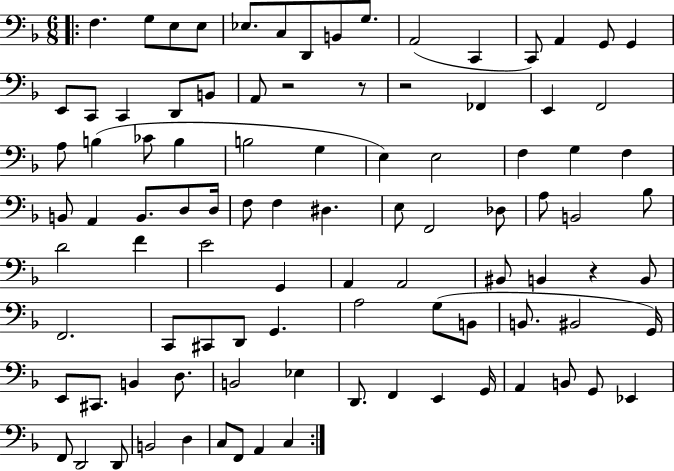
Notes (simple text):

F3/q. G3/e E3/e E3/e Eb3/e. C3/e D2/e B2/e G3/e. A2/h C2/q C2/e A2/q G2/e G2/q E2/e C2/e C2/q D2/e B2/e A2/e R/h R/e R/h Fb2/q E2/q F2/h A3/e B3/q Cb4/e B3/q B3/h G3/q E3/q E3/h F3/q G3/q F3/q B2/e A2/q B2/e. D3/e D3/s F3/e F3/q D#3/q. E3/e F2/h Db3/e A3/e B2/h Bb3/e D4/h F4/q E4/h G2/q A2/q A2/h B#2/e B2/q R/q B2/e F2/h. C2/e C#2/e D2/e G2/q. A3/h G3/e B2/e B2/e. B#2/h G2/s E2/e C#2/e. B2/q D3/e. B2/h Eb3/q D2/e. F2/q E2/q G2/s A2/q B2/e G2/e Eb2/q F2/e D2/h D2/e B2/h D3/q C3/e F2/e A2/q C3/q